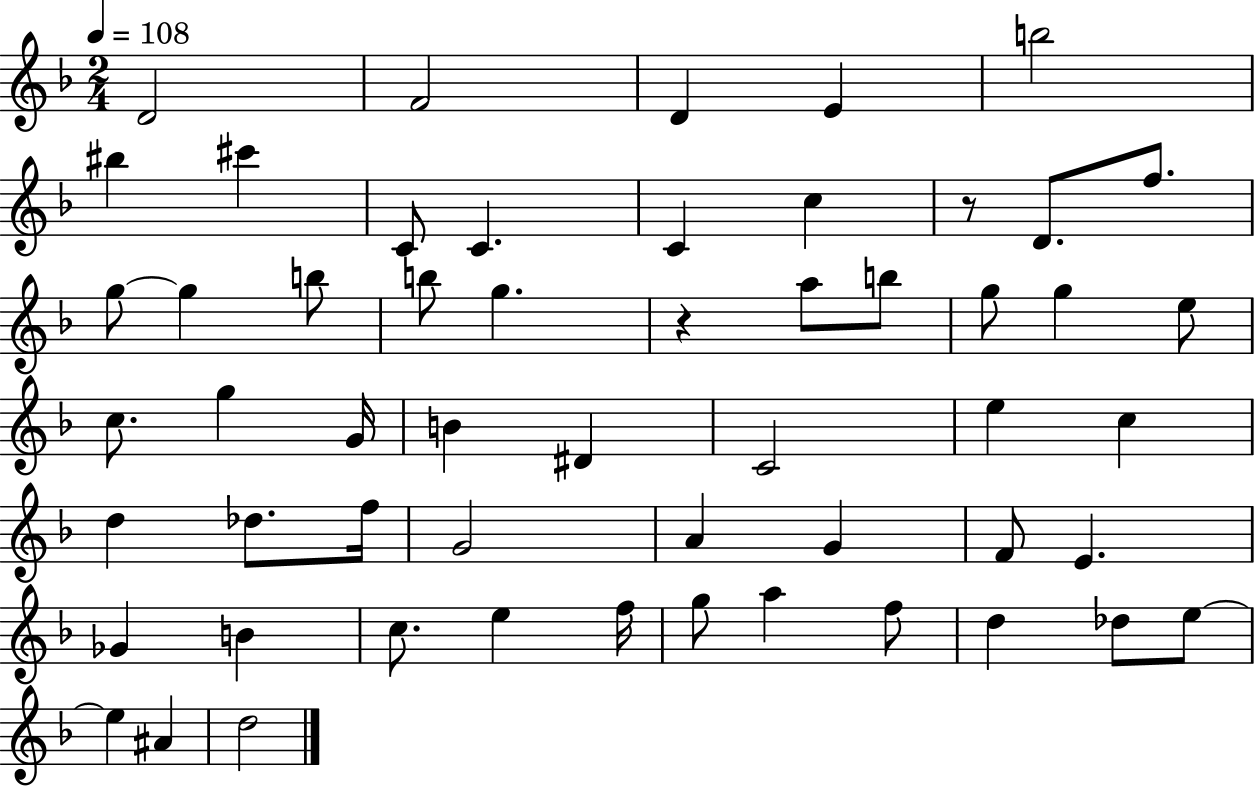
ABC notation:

X:1
T:
M:2/4
L:1/8
Q:1/4=108
K:F
D4 | F4 | D2 E2 | =b4 |
^b2 ^c'2 | C C3 | C2 c2 | z D3/2 f3/2 |
g- g2 =b | =b g3 | z2 a =b | g g2 e |
c3/2 g2 G/2 | =B2 ^D2 | C4 | e2 c2 |
d2 _d3/2 f/2 | G4 | A2 G2 | F E3 |
_G2 =B2 | c3/2 e2 f/2 | g a2 f | d2 _d e- |
e2 ^A2 | d4 |]